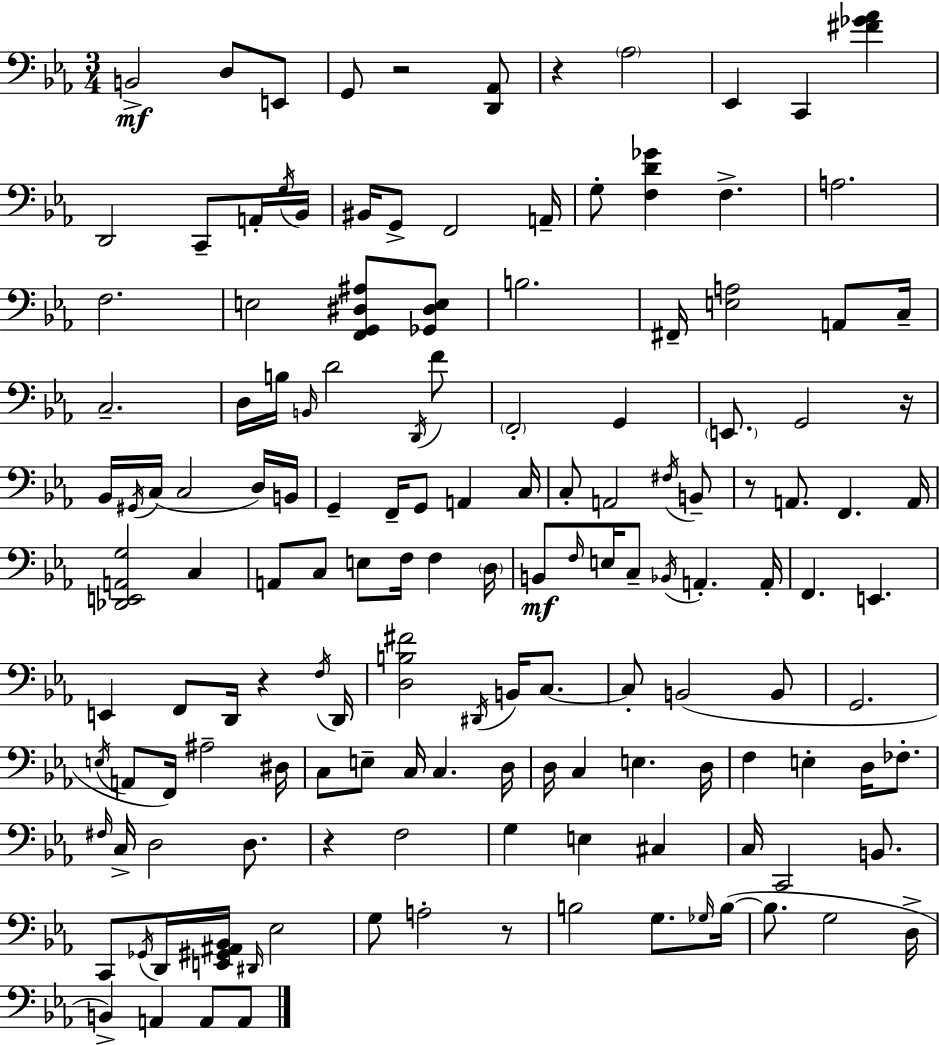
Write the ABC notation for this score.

X:1
T:
M:3/4
L:1/8
K:Eb clef=bass
!mf!!accent!=B,,4 D, =E,, | G,, z4 [D,,A,,] | z2 A,4 | E,,2 C,,2 [^F_GA]2 |
D,,4 !tenuto!C,, .=A,,/2 {/G,/2} B,,/2 | ^B,,/2 !accent!G,, F,,4 !tenuto!=A,,/2 | .G, [F,D_G]2 !accent!F,3 | =A,6 |
F,6 | =E,4 [F,,G,,^D,^A,] [_G,,^D,=E,] | =B,6 | !tenuto!^F,,/2 [=E,=A,]4 =A,, !tenuto!C,/2 |
!tenuto!C,6 | D,/2 =B,/2 {=B,,/2} D4 {/D,,/2} F | .F,,4 G,,2 | =E,,3/2 G,,4 z/2 |
B,,/2 {/^G,,/2} (C,/2 C,4 D,/2) =B,,/2 | !tenuto!G,,2 !tenuto!F,,/2 G,, =A,,2 C,/2 | .C, =A,,4 {/^F,/2} !tenuto!=B,, | z =A,,3/2 F,,3 =A,,/2 |
[_D,,=E,,=A,,G,]4 C,2 | =A,, C, =E, F,/2 F,2 D,/2 | !mf!=B,, {F,/2} =E,/2 !tenuto!C, {/_B,,/2} .=A,,3 .=A,,/2 | F,,3 =E,,3 |
=E,,2 F,, D,,/2 z2 {/F,/2} D,,/2 | [D,=B,^F]4 {/^D,,/2} =B,,/2 C,3/2- | .C, (=B,,4 =B,, | G,,6 |
{/=E,/2} =A,, F,,/2) !tenuto!^A,4 ^D,/2 | C, !tenuto!=E, C,/2 C,3 D,/2 | D,/2 C,2 =E,3 D,/2 | F,2 .=E,2 D,/2 ._F,3/2 |
{^F,/2} !accent!C,/2 D,4 D,3/2 | z2 F,4 | G,2 =E,2 ^C,2 | C,/2 C,,4 =B,,3/2 |
C,, {/_G,,/2} D,,/2 [=E,,^G,,^A,,B,,]/2 {^D,,/2} _E,4 | G, .=A,4 z | =B,4 G,3/2 {_G,/2} (=B,/2- | =B,3/2 G,4 !accent!D,/2 |
!accent!=B,,2) =A,,2 =A,, =A,, |]